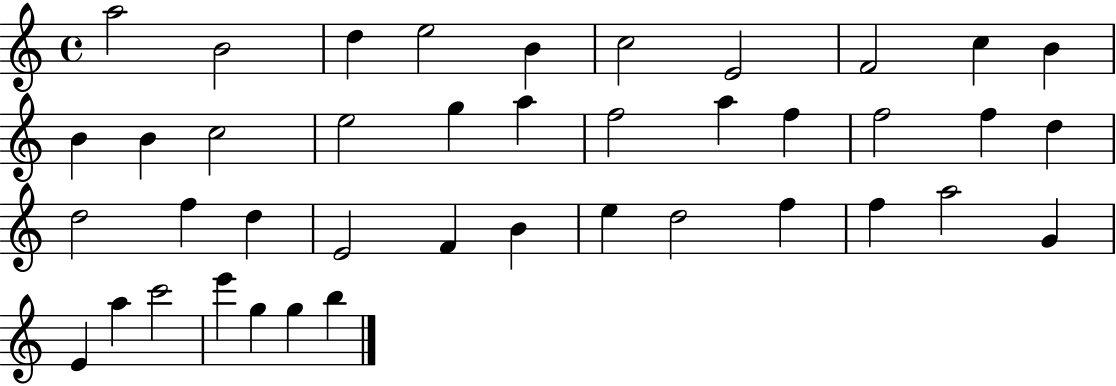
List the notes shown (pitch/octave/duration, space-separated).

A5/h B4/h D5/q E5/h B4/q C5/h E4/h F4/h C5/q B4/q B4/q B4/q C5/h E5/h G5/q A5/q F5/h A5/q F5/q F5/h F5/q D5/q D5/h F5/q D5/q E4/h F4/q B4/q E5/q D5/h F5/q F5/q A5/h G4/q E4/q A5/q C6/h E6/q G5/q G5/q B5/q